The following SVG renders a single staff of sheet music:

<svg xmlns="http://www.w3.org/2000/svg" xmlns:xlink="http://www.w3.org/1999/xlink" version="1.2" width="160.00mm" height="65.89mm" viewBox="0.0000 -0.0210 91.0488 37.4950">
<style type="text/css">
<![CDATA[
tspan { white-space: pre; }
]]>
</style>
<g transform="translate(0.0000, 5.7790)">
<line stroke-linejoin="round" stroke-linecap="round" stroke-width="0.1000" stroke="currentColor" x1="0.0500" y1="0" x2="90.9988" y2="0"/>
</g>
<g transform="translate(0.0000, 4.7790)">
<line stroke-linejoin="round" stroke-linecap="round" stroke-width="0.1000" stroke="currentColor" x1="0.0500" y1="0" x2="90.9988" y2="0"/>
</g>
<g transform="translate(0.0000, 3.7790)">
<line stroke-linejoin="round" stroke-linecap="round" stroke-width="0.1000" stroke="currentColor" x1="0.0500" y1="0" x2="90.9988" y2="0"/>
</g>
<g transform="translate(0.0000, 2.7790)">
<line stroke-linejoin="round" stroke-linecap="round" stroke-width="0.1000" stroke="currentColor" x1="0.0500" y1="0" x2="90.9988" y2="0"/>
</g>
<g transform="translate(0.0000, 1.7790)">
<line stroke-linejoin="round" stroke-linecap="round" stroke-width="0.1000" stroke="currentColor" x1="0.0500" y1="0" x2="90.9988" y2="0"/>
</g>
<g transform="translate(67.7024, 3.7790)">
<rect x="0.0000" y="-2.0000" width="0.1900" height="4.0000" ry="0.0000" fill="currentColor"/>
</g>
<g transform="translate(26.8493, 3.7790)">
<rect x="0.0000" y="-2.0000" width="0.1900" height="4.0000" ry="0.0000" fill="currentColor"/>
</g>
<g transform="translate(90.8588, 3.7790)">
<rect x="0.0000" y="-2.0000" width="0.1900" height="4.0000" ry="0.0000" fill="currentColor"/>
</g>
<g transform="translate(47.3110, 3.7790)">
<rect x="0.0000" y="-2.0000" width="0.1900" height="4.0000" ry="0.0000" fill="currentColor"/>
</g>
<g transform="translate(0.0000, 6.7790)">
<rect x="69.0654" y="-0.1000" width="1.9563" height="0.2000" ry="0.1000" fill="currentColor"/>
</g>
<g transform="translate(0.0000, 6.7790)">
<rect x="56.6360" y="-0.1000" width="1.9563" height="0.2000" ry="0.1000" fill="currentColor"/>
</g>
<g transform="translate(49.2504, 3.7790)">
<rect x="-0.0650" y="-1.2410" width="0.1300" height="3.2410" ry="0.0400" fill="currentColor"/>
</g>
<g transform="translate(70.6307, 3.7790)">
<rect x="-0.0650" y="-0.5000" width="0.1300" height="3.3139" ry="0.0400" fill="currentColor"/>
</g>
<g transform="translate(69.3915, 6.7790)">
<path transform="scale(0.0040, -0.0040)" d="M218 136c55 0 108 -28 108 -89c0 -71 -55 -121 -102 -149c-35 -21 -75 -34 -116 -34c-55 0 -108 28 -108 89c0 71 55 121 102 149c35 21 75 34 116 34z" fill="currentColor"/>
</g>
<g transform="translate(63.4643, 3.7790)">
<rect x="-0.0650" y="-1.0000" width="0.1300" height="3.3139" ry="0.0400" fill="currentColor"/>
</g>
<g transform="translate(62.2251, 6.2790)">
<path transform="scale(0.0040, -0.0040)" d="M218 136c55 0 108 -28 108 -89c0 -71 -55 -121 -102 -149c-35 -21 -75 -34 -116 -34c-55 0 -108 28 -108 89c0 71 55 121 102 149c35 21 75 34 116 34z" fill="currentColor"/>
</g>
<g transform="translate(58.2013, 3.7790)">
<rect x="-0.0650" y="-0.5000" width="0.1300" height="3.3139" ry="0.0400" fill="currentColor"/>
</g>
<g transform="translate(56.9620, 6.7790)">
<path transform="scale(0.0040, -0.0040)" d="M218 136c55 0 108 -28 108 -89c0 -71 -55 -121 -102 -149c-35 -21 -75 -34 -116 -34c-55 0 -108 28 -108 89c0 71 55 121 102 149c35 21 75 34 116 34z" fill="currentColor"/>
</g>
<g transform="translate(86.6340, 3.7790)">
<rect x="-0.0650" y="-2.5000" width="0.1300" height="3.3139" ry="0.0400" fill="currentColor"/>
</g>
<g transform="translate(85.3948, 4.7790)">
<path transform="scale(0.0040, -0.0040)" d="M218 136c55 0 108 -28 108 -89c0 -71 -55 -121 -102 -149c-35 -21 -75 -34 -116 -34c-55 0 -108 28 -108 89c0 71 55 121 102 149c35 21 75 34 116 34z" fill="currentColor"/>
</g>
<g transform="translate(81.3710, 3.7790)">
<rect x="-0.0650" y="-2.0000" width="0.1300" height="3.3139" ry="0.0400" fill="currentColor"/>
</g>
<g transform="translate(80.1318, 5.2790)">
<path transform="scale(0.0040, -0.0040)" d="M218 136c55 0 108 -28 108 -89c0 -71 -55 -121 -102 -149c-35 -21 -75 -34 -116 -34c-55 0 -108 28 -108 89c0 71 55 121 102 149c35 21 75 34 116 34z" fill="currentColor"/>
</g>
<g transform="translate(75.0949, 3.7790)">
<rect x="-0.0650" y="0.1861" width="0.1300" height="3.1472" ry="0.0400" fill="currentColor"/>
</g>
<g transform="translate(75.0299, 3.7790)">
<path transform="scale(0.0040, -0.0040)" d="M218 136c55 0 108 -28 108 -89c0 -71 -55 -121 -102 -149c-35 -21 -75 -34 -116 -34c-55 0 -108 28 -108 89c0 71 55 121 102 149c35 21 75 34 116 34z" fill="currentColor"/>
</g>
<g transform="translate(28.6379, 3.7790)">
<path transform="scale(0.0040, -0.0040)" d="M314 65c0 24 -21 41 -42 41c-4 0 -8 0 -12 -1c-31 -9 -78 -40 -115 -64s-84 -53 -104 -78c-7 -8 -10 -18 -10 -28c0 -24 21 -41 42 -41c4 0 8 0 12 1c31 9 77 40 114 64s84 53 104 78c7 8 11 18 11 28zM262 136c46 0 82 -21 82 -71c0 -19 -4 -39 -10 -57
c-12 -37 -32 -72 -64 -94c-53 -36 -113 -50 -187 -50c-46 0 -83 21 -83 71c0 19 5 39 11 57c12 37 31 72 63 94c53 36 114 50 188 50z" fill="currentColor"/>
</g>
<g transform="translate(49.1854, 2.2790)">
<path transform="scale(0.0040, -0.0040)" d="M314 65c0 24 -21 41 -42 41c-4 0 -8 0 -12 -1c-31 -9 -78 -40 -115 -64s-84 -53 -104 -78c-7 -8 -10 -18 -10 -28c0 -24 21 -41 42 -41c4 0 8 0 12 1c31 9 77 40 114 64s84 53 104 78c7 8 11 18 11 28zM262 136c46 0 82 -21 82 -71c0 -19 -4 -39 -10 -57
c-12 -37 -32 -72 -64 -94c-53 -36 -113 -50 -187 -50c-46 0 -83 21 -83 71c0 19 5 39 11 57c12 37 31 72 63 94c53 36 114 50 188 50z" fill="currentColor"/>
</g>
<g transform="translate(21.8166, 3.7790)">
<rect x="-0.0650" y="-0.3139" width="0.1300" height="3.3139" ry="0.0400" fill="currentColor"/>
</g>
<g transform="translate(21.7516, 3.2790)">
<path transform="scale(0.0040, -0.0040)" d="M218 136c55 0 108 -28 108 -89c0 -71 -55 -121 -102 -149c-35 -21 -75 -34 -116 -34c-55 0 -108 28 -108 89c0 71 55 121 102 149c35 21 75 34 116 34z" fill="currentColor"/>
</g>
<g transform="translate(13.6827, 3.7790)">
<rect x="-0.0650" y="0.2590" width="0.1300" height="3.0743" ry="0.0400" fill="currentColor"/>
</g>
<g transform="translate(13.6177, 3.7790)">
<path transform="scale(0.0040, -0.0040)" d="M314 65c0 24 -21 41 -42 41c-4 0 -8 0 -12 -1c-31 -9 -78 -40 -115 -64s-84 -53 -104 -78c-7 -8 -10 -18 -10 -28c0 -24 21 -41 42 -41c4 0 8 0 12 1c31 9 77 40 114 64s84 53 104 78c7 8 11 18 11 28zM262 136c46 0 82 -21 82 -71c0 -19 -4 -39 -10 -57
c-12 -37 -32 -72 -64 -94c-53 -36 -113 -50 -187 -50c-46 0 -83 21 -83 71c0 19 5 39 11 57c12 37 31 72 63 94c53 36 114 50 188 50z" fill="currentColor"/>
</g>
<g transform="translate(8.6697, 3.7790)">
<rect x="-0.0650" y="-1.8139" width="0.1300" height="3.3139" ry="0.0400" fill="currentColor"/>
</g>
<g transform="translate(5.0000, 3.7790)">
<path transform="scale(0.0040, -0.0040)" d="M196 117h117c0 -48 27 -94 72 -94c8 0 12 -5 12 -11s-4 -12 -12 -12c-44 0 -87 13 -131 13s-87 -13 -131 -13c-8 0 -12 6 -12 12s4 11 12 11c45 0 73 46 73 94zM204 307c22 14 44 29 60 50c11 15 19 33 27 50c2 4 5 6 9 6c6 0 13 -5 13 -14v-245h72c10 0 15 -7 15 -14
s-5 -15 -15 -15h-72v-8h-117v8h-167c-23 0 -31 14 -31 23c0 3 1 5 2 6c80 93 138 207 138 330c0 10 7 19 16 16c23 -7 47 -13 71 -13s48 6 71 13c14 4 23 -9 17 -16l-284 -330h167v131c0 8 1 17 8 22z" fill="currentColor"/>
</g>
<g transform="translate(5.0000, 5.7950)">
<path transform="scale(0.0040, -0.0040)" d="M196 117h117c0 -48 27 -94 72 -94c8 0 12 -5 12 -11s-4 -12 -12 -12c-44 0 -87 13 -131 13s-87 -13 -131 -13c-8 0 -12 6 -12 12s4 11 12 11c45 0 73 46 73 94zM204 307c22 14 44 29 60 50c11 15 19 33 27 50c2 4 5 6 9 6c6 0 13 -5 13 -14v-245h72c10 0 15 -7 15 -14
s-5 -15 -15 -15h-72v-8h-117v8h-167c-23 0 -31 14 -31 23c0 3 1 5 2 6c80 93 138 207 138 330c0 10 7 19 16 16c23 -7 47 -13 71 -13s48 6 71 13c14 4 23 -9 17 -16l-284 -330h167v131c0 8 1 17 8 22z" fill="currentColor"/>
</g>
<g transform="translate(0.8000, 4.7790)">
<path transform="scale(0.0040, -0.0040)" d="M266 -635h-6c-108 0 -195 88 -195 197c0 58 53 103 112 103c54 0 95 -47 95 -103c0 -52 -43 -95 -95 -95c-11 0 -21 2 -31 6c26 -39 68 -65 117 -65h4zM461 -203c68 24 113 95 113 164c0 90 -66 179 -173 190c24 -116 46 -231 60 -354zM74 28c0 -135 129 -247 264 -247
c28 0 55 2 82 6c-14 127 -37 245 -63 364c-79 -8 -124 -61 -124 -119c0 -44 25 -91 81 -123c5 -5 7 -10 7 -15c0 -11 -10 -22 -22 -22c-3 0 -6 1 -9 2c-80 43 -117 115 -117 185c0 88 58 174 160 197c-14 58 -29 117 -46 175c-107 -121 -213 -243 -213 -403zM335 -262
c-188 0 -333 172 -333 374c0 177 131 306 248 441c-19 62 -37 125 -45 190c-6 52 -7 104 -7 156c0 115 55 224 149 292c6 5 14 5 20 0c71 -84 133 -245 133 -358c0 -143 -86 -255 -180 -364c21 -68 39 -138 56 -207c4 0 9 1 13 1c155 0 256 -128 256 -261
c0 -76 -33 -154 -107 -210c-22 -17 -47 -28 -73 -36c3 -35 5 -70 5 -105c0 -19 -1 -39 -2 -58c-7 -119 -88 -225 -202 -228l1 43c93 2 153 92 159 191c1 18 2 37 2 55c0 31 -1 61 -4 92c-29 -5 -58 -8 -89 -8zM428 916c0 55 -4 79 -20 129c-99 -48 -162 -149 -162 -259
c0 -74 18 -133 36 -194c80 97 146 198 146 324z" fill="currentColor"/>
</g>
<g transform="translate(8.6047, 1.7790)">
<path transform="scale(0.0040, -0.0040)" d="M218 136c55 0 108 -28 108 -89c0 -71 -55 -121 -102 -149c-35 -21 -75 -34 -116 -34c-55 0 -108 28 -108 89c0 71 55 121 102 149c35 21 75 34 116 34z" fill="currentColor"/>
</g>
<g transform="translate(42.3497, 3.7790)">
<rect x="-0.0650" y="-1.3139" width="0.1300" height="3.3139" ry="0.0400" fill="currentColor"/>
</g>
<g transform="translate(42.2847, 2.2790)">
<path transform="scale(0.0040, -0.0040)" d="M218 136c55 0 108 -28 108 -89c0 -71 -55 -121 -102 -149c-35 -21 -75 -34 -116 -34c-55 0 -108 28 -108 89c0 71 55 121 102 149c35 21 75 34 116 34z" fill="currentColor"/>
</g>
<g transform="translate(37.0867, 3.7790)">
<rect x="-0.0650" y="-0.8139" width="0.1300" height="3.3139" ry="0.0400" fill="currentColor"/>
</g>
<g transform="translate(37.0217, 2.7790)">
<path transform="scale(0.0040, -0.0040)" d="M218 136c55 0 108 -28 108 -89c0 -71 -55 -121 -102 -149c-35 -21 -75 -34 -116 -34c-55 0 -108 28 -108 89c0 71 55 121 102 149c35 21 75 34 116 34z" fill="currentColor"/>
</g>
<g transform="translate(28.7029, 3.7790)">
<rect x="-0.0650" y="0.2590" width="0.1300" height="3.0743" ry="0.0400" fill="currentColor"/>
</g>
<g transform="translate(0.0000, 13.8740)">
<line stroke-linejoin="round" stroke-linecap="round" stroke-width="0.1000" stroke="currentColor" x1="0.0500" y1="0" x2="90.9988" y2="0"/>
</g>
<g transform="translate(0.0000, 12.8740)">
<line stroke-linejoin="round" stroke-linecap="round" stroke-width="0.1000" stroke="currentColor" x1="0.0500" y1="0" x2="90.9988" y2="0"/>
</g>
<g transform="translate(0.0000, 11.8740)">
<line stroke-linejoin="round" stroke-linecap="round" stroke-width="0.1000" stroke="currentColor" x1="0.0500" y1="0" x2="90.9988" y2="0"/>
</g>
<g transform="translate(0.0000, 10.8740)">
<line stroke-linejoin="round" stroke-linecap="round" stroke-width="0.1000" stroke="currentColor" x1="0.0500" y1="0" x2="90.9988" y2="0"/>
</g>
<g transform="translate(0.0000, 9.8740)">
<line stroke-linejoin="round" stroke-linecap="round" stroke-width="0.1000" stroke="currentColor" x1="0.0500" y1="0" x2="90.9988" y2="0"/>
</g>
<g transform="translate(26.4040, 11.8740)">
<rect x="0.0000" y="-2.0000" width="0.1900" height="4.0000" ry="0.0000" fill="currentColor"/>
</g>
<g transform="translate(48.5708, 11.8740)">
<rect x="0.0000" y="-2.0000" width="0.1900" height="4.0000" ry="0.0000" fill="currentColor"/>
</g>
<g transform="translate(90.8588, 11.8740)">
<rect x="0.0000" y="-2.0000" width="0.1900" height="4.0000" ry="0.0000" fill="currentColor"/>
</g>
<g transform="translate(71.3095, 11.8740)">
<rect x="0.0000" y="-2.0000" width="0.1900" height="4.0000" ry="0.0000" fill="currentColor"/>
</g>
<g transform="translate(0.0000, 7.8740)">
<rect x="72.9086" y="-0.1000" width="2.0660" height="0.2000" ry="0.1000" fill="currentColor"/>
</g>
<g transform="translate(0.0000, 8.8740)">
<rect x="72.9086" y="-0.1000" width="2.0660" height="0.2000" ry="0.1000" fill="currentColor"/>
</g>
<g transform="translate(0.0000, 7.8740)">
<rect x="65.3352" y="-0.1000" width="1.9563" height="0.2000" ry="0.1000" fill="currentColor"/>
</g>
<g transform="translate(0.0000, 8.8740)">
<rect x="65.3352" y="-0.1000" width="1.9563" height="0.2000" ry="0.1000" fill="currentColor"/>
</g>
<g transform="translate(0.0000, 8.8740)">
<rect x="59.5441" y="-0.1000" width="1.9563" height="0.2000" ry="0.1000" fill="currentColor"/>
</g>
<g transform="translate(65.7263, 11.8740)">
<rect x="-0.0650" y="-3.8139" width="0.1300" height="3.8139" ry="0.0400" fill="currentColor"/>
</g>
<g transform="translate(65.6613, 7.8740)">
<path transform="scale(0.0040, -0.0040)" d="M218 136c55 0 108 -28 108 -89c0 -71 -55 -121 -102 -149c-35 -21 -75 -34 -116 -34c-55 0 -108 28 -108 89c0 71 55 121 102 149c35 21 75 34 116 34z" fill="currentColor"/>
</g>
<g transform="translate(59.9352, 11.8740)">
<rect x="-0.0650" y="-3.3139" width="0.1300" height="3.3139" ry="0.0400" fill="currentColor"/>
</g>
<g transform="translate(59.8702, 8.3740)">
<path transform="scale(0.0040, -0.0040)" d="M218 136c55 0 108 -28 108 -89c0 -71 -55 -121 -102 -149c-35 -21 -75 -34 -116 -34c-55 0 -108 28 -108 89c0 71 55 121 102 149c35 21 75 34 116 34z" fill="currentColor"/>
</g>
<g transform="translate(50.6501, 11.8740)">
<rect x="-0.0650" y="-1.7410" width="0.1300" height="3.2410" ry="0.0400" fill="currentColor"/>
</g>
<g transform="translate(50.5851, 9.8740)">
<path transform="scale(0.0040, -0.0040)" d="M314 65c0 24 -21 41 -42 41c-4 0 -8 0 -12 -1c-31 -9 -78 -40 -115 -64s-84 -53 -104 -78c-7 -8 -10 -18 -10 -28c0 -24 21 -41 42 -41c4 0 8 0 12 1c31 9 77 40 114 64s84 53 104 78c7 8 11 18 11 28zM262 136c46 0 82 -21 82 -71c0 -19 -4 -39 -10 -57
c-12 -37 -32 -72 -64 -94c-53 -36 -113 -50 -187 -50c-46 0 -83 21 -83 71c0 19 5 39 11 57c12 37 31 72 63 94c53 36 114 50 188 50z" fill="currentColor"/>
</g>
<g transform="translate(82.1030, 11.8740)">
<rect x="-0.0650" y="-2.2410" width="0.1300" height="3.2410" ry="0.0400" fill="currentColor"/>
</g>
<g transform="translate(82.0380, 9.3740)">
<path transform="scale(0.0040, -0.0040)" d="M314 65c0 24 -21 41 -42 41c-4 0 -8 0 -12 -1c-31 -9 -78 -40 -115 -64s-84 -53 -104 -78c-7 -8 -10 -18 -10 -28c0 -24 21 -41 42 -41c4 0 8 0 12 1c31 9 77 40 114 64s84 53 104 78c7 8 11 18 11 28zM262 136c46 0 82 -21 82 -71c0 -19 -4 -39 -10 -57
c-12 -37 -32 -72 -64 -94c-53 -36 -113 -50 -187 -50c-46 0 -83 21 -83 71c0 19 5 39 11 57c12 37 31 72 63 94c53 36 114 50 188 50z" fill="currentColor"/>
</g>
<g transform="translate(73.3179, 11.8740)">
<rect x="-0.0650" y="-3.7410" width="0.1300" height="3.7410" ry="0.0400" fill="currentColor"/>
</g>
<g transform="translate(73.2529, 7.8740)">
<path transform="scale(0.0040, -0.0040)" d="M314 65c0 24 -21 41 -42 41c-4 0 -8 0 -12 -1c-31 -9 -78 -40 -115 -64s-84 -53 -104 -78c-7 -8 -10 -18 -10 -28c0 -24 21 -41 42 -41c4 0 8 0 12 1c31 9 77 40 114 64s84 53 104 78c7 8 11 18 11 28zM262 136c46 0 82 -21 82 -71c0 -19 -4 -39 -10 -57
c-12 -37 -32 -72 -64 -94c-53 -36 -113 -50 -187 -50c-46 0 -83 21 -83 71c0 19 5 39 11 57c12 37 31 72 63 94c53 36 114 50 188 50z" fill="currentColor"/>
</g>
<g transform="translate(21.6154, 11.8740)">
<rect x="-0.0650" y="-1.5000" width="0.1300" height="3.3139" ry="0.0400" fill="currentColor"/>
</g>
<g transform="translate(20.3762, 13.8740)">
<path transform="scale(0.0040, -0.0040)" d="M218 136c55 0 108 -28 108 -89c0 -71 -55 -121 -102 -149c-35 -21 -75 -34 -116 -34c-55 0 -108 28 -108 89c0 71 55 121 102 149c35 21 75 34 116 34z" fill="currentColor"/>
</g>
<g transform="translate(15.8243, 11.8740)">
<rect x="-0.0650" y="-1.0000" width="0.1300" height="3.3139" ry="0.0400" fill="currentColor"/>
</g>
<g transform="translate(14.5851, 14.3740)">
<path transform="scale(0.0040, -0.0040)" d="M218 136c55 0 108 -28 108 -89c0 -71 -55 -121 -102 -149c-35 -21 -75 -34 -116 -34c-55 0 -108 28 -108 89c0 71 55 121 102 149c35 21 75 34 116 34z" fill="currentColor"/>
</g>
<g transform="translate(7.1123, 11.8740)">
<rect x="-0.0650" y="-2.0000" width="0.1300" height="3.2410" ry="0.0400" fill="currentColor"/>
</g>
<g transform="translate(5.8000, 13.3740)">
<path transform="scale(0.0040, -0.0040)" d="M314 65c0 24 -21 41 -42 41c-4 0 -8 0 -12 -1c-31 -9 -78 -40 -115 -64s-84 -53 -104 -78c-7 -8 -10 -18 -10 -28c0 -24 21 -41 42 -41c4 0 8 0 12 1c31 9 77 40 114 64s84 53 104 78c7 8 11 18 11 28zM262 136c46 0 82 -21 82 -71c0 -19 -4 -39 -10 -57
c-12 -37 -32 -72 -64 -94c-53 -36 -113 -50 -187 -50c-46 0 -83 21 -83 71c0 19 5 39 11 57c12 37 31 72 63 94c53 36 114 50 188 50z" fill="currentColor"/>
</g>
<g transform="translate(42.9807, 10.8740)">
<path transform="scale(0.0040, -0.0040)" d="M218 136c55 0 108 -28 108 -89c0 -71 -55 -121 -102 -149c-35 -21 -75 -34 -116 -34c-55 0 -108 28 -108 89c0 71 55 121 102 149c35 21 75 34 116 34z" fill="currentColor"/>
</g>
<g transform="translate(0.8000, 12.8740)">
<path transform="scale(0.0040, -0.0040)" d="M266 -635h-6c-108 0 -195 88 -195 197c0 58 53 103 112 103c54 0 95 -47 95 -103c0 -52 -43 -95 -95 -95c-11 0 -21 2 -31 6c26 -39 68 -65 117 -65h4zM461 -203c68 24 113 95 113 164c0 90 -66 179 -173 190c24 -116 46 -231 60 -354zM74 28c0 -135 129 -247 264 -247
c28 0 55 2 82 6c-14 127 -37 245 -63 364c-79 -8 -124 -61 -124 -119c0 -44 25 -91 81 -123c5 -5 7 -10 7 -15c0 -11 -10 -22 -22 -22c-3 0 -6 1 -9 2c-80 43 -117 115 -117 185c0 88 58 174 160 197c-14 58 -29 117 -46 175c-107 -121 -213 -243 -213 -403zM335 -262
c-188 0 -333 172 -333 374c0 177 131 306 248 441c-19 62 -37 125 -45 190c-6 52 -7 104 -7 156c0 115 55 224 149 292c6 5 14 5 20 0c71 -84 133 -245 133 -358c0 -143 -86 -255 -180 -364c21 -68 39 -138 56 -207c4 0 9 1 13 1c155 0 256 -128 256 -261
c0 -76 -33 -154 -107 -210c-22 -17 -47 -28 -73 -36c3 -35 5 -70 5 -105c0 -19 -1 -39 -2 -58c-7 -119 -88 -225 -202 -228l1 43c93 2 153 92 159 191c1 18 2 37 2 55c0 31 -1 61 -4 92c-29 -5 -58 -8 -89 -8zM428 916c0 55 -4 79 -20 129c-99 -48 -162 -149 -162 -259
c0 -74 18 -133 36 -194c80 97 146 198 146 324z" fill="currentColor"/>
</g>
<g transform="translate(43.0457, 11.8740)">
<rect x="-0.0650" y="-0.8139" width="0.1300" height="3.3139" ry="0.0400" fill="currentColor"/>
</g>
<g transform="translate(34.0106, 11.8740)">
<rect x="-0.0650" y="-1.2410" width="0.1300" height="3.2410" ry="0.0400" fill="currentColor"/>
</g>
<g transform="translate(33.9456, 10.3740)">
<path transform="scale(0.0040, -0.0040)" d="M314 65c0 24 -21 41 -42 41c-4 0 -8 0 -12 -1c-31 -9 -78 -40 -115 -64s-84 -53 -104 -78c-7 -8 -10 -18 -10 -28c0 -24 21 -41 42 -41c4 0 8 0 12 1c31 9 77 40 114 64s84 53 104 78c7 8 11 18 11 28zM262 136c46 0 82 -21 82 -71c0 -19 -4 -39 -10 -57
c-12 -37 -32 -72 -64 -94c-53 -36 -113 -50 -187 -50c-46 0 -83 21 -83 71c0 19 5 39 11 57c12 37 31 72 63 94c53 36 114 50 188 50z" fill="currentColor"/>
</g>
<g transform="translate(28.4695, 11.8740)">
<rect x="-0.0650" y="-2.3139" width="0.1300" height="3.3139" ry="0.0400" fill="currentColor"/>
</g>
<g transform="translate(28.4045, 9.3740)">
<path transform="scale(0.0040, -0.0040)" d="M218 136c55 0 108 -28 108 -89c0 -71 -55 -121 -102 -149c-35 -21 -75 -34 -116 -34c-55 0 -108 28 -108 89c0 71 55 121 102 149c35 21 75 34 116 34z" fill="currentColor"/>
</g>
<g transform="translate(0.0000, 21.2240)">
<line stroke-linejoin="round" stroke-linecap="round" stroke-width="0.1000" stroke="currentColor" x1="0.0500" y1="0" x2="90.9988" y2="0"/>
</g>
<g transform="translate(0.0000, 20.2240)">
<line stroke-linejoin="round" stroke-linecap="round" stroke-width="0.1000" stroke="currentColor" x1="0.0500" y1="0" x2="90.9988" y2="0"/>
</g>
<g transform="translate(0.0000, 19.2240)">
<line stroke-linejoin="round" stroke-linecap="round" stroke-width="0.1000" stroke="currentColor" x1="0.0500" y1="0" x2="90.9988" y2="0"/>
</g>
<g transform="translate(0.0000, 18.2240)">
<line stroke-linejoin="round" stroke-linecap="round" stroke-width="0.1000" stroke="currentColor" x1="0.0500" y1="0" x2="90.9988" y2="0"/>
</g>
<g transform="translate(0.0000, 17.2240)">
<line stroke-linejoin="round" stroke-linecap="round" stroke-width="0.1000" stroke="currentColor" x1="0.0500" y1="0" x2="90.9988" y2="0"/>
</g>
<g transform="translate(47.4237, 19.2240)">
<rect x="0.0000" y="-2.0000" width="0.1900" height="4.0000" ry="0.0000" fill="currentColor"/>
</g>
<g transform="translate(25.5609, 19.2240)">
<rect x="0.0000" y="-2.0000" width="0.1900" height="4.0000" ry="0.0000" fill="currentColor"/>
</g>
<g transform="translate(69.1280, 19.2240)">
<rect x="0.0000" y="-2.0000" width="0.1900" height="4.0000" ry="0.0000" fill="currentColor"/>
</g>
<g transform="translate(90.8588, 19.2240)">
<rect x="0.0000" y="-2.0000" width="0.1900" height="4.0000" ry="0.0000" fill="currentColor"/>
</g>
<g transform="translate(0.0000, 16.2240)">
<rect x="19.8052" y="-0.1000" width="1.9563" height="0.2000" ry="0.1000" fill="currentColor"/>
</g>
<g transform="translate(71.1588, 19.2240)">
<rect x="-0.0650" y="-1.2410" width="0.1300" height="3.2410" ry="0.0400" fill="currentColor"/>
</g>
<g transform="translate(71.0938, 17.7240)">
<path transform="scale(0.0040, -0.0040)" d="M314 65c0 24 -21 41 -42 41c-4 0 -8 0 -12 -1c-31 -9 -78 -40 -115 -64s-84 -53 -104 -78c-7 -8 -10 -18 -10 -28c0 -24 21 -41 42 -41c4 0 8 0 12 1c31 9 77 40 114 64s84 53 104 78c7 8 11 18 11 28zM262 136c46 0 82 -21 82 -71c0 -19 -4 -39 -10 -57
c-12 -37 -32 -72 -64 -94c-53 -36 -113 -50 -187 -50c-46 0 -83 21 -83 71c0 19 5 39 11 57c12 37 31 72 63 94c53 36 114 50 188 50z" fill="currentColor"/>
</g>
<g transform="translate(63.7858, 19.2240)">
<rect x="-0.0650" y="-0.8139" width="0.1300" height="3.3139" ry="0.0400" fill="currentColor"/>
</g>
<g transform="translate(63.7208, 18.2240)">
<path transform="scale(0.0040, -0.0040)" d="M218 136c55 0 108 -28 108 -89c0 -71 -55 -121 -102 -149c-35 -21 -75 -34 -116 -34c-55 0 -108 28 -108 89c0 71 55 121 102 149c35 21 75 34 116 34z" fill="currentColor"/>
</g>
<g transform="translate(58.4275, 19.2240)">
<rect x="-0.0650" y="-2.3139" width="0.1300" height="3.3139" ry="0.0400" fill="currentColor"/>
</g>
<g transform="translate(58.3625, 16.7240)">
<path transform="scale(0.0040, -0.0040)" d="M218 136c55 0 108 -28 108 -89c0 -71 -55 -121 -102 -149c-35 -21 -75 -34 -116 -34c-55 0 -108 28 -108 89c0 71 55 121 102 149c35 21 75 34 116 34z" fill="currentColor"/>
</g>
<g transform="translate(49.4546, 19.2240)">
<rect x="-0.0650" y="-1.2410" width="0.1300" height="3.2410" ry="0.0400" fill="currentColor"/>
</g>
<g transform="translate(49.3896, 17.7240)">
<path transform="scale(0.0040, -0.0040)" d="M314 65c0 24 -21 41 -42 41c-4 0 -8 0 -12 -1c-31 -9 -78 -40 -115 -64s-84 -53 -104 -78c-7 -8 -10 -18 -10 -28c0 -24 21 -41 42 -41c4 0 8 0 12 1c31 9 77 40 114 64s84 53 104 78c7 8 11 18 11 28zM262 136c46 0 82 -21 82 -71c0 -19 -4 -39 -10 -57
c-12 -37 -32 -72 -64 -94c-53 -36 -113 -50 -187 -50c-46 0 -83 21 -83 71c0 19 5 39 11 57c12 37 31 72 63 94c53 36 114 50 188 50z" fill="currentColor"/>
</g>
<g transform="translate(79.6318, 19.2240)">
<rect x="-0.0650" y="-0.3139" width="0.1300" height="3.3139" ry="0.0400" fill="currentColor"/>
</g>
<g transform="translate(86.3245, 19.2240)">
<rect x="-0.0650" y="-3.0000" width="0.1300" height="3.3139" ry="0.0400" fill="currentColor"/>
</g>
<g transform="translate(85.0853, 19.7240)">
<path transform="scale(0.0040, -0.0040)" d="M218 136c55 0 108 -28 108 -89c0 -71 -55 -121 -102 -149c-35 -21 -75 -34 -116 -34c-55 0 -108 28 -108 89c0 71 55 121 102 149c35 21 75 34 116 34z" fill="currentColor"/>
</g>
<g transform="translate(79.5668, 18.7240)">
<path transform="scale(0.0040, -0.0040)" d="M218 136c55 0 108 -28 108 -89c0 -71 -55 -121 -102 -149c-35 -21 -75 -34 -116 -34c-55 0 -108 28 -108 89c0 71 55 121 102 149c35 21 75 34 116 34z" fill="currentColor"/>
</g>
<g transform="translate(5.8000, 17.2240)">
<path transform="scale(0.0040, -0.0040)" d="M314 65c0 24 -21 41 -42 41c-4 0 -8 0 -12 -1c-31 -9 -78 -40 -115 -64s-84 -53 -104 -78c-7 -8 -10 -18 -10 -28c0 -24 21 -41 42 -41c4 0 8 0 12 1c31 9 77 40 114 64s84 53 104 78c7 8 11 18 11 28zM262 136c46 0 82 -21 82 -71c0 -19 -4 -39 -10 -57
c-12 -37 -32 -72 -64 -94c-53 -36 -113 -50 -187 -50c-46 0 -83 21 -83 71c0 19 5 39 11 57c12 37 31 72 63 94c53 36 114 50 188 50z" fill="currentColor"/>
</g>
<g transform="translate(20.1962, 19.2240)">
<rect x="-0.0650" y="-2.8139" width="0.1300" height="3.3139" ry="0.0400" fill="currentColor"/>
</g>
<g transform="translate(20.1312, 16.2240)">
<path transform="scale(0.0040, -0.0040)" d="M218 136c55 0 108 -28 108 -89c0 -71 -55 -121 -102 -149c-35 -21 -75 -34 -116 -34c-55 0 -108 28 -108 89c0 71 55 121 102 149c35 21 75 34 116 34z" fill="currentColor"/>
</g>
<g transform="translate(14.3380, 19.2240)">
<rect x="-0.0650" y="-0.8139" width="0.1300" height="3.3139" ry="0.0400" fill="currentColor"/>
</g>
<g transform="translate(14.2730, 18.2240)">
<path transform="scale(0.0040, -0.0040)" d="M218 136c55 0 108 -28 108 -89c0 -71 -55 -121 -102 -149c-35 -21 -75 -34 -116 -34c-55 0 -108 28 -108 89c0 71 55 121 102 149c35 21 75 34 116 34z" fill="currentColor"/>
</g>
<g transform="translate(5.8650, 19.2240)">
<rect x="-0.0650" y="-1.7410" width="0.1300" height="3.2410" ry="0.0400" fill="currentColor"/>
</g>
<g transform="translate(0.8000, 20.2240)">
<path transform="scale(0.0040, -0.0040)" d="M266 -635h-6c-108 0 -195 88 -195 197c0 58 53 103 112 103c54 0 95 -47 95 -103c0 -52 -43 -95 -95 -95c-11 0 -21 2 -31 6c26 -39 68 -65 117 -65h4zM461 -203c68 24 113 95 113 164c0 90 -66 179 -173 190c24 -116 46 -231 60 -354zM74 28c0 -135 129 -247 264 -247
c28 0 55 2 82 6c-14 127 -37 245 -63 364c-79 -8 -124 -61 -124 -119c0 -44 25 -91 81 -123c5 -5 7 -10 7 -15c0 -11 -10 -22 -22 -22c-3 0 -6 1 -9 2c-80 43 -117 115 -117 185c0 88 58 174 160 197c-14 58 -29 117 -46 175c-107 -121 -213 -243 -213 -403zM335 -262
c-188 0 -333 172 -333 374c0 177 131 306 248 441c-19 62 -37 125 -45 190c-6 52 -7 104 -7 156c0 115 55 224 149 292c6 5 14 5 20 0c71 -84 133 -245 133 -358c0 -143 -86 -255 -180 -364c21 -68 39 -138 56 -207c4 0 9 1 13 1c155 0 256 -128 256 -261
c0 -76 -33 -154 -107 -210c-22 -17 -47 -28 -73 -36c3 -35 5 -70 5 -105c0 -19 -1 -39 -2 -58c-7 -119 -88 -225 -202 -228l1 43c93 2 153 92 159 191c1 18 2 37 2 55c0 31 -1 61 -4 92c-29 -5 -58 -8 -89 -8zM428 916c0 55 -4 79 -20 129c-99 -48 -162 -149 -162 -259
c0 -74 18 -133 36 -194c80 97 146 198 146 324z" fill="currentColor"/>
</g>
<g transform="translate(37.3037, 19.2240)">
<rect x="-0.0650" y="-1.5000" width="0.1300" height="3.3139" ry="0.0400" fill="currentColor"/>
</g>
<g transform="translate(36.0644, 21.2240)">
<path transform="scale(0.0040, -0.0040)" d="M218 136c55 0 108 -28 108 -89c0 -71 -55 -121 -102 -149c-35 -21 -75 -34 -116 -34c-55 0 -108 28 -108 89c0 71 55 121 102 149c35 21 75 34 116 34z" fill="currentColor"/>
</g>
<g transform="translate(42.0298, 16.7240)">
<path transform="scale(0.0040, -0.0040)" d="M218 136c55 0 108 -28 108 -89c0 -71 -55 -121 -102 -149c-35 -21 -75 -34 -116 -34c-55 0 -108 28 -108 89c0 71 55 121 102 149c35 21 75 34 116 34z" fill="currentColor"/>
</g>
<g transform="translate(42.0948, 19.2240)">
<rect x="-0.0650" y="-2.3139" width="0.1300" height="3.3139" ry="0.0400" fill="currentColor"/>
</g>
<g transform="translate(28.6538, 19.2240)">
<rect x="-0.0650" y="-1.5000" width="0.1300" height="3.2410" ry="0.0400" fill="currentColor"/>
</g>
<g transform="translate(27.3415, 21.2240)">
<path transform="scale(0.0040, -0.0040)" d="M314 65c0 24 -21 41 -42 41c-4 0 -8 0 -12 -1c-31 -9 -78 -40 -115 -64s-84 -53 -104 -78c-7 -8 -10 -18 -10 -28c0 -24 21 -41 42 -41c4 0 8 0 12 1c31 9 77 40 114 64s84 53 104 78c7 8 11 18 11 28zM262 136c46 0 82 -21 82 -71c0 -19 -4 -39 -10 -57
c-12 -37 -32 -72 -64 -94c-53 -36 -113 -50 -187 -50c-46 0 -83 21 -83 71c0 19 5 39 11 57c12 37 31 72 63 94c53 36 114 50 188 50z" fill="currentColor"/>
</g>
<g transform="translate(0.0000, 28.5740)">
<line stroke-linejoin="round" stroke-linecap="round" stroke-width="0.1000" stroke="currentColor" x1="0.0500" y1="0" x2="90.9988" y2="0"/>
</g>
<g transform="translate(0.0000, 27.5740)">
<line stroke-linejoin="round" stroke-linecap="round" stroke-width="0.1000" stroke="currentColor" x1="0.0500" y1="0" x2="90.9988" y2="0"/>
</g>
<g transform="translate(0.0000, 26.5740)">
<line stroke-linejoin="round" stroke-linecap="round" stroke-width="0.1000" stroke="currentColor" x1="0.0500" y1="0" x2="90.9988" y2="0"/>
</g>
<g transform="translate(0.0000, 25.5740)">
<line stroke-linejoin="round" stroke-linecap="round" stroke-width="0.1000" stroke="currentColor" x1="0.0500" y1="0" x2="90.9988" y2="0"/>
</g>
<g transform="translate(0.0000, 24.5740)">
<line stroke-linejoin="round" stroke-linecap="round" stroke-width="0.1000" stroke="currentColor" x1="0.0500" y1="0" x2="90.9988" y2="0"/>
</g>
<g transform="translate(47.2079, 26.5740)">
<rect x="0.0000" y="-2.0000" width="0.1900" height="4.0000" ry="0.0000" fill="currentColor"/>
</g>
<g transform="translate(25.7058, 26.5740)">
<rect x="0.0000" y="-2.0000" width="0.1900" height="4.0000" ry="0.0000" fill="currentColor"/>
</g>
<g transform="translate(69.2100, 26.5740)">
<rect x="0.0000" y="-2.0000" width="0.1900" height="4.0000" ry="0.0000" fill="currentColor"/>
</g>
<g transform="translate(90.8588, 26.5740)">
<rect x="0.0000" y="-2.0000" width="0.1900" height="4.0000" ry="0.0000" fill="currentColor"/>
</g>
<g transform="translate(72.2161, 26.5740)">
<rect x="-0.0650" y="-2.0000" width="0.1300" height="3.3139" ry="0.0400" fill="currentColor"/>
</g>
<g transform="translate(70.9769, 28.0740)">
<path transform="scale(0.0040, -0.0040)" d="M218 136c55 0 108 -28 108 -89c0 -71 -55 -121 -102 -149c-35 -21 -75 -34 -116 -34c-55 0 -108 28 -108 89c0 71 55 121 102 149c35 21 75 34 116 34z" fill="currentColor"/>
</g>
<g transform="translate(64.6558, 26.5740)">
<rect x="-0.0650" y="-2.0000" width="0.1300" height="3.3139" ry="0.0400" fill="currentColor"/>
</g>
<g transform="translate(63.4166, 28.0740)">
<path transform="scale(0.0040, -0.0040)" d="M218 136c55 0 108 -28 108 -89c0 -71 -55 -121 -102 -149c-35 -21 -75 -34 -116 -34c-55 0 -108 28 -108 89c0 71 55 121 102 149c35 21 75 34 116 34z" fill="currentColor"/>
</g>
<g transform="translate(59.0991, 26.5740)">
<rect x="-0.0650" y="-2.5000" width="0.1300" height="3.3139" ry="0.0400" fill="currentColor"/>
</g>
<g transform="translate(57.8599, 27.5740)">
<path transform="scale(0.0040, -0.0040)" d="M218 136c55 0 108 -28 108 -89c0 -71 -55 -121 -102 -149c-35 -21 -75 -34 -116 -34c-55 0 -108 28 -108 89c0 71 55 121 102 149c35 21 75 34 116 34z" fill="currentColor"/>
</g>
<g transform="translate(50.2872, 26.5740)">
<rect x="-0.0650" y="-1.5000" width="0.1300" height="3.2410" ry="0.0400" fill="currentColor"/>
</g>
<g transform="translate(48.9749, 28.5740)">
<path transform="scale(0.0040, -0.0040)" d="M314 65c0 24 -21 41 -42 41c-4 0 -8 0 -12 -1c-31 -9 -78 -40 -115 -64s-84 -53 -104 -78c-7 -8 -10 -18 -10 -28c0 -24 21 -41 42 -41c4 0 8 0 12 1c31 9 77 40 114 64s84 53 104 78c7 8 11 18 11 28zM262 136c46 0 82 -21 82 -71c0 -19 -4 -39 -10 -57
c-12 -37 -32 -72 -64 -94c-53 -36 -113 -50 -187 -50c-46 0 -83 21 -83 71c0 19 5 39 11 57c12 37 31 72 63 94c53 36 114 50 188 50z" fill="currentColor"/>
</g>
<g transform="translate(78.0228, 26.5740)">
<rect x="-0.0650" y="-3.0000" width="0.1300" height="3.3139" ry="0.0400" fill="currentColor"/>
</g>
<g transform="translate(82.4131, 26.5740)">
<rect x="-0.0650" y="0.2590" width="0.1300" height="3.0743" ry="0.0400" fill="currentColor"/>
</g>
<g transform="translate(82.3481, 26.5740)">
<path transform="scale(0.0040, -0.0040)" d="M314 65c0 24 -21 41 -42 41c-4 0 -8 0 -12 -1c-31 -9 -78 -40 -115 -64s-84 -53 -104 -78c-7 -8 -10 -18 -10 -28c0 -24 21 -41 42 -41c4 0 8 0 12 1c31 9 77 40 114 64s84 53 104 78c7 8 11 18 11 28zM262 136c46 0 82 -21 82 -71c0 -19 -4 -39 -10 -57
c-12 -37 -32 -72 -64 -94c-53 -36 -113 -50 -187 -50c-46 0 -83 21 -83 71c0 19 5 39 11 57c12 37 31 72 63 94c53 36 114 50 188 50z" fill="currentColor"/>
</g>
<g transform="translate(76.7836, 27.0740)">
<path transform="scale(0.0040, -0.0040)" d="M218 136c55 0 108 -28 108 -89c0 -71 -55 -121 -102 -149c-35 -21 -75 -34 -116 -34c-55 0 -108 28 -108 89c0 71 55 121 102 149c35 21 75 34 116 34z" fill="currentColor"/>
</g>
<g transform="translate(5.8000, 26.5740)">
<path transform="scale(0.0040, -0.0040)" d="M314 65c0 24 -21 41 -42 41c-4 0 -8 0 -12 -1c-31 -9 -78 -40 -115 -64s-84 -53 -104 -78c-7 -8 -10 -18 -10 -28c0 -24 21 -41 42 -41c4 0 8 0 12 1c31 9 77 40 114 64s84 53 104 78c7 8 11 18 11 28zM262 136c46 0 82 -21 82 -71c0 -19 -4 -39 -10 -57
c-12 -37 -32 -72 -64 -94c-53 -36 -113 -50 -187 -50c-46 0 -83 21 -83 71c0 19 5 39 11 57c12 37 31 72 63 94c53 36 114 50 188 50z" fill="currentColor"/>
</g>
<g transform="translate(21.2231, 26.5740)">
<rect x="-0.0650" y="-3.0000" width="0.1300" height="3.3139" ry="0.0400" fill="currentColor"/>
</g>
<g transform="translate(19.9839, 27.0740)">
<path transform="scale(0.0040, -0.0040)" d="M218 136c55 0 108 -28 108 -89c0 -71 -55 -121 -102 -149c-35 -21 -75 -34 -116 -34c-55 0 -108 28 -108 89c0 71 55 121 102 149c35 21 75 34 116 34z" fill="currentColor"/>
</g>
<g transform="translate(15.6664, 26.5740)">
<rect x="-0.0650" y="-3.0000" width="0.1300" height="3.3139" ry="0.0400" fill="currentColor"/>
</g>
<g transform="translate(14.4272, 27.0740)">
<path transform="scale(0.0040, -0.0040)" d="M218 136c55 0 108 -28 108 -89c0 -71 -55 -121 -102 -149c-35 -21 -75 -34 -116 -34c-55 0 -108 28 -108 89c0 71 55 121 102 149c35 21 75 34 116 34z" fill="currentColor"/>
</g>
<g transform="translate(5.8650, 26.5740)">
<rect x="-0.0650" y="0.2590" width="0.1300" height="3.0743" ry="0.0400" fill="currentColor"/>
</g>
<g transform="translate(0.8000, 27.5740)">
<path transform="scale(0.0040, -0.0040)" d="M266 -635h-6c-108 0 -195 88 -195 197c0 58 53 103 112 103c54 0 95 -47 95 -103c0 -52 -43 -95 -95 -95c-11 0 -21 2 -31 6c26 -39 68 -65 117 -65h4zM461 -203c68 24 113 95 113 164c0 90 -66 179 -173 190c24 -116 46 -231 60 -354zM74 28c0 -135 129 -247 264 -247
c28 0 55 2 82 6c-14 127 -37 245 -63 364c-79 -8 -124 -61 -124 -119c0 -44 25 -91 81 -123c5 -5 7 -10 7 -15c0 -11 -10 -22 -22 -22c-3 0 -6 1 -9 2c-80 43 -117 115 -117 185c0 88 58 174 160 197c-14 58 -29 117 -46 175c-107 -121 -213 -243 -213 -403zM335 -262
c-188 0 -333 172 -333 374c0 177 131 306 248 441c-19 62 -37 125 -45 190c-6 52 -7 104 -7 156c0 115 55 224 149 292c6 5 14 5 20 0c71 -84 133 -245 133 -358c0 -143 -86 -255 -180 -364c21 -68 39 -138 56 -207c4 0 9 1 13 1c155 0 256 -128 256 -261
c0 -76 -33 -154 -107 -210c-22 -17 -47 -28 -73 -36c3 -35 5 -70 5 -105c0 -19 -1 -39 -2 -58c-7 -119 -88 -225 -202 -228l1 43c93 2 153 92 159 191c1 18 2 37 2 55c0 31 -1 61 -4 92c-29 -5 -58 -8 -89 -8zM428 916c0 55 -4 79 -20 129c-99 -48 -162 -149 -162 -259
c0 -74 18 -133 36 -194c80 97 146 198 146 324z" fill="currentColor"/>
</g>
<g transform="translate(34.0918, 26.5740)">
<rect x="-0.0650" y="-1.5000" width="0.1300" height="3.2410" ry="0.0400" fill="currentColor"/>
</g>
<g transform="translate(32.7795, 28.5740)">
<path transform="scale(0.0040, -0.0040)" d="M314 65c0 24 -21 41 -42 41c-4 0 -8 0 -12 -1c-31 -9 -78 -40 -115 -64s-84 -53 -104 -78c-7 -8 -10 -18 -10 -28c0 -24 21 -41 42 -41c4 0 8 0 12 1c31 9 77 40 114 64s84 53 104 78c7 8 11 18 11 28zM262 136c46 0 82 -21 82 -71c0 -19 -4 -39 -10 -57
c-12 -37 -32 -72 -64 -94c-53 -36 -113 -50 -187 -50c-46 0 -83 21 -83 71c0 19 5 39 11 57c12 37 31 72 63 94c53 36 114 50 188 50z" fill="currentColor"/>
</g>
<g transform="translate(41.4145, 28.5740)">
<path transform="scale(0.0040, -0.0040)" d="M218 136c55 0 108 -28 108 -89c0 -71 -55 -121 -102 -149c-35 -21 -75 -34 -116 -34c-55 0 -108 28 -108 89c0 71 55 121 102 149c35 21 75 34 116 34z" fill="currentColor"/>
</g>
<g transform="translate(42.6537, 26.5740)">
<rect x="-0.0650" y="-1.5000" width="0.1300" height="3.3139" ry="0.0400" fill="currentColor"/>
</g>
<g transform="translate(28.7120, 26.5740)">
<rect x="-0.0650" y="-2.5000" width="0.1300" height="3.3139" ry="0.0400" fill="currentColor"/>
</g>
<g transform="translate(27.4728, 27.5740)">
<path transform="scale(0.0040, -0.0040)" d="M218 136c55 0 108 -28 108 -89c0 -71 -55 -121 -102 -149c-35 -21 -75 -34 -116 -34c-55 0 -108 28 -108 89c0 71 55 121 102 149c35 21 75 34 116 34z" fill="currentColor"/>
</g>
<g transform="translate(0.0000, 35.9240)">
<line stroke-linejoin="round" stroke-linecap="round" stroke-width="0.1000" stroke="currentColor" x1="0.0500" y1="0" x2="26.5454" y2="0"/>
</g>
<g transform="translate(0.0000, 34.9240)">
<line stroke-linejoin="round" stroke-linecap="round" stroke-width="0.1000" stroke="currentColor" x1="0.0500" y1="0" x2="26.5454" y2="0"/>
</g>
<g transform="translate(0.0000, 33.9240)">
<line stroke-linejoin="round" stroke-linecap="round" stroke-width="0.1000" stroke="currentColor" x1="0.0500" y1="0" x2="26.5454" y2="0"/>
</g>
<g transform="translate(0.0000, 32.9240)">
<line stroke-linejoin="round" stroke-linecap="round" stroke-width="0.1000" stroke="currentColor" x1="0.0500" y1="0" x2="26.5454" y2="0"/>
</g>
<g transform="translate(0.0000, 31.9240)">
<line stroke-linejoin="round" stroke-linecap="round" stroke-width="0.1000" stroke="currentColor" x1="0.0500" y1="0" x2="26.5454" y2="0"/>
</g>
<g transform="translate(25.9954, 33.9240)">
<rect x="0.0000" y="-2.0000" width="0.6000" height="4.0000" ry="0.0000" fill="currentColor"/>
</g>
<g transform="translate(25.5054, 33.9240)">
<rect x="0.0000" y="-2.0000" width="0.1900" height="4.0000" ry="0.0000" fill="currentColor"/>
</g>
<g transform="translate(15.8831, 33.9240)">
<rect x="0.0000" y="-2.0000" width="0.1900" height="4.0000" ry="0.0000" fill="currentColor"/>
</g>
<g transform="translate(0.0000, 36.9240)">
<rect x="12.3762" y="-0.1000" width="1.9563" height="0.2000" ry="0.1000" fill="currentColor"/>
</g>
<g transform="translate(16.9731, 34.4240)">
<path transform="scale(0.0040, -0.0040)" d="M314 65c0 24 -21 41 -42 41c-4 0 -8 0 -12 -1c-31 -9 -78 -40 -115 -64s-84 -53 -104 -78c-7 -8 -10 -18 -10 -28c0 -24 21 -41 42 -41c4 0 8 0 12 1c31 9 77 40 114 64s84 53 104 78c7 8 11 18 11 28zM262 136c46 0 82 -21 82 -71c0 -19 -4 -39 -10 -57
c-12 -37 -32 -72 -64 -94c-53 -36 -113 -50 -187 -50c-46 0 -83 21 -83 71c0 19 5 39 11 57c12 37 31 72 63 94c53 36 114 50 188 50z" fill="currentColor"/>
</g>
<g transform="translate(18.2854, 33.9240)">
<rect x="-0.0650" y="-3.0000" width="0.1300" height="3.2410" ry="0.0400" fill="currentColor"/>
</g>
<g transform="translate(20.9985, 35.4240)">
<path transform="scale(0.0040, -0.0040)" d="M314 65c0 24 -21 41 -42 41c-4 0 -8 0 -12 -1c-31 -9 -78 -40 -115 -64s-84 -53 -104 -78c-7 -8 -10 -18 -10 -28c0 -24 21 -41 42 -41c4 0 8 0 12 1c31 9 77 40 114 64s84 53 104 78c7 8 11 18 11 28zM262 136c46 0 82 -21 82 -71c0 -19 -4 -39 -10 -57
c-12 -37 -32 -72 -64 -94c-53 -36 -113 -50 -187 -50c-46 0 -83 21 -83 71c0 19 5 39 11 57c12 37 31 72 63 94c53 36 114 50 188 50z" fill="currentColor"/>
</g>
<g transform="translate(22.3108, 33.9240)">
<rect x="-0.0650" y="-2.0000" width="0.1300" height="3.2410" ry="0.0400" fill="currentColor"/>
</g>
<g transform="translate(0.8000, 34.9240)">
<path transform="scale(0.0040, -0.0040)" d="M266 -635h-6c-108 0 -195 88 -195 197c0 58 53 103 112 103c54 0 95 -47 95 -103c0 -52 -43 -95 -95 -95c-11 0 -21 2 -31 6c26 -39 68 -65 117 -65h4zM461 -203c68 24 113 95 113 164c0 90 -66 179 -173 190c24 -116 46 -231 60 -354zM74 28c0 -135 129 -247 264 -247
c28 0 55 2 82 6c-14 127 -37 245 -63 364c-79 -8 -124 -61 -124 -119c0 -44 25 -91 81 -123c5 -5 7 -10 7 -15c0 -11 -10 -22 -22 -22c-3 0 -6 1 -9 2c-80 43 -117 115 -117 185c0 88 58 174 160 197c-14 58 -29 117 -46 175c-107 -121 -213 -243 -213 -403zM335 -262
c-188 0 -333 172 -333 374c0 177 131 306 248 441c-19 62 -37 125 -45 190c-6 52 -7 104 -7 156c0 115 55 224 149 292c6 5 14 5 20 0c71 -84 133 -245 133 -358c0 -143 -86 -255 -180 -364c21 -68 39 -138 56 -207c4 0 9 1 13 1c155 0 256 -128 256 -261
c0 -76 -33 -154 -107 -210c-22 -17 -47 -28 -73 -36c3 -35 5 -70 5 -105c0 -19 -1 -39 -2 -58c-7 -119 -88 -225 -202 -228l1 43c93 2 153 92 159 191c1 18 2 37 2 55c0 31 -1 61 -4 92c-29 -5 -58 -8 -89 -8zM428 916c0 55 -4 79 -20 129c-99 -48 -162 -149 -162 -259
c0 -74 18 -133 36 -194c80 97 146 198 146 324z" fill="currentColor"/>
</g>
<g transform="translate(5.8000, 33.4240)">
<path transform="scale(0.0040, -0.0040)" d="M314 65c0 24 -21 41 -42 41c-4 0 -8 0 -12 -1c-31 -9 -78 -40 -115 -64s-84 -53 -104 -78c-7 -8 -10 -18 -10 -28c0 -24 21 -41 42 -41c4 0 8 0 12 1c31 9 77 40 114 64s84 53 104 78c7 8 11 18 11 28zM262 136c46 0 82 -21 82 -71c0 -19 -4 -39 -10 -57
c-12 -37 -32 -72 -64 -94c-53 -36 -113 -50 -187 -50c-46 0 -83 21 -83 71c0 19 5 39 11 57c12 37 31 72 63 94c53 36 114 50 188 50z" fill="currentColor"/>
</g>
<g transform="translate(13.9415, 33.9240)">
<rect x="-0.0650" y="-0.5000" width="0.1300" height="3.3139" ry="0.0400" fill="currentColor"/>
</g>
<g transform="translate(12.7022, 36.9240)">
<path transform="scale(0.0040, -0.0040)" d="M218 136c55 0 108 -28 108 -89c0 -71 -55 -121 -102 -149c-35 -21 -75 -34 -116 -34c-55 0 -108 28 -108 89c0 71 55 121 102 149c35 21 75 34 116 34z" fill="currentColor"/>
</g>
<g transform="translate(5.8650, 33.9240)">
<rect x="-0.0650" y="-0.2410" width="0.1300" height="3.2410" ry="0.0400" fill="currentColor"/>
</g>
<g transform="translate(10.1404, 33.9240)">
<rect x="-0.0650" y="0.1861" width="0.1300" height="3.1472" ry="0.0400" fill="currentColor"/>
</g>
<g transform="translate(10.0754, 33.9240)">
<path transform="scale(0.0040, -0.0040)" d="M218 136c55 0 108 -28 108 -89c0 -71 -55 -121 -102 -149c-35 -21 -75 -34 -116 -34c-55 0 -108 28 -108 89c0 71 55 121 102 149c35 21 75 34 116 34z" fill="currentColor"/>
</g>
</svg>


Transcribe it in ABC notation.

X:1
T:
M:4/4
L:1/8
K:C
f2 B4 c2 | B4 d2 e2 | e4 C2 D2 | C2 B2 F2 G2 |
F4 D2 E2 | g2 e4 d2 | f4 b2 c'2 | c'4 g4 |
f4 d2 a2 | E4 E2 g2 | e4 g2 d2 | e4 c2 A2 |
B4 A2 A2 | G2 E4 E2 | E4 G2 F2 | F2 A2 B4 |
c4 B2 C2 | A4 F4 |]